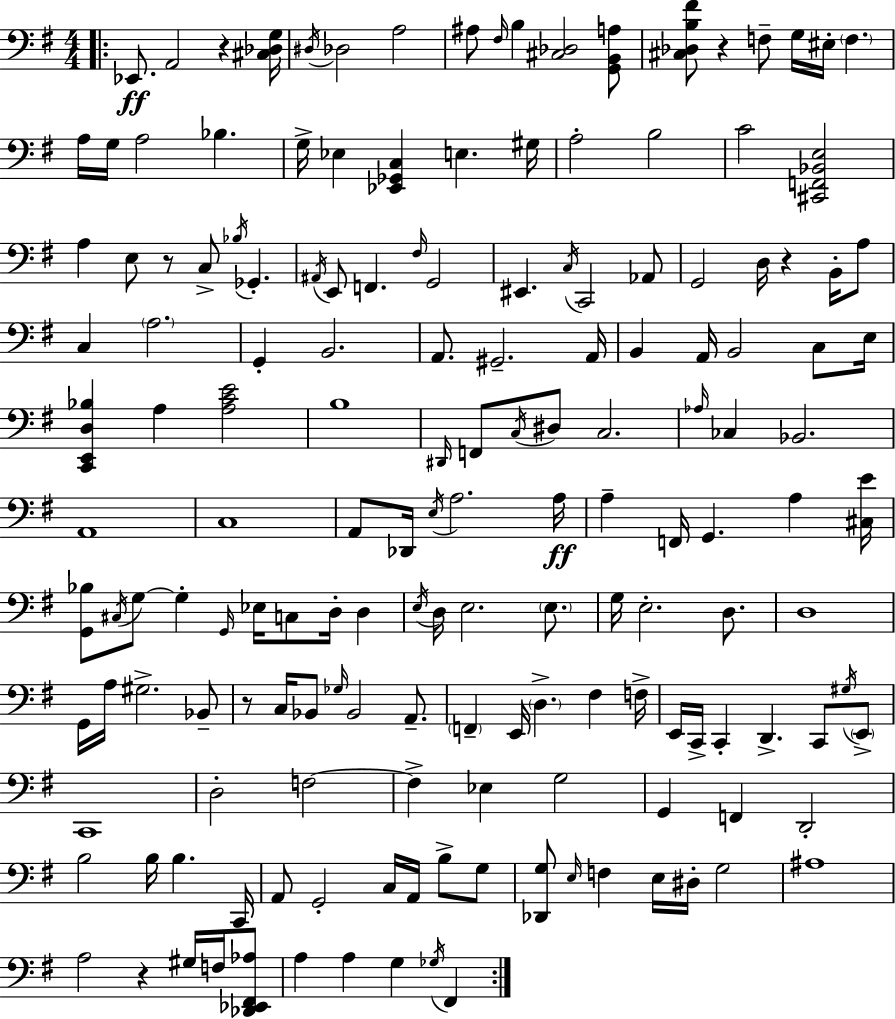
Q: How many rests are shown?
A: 6